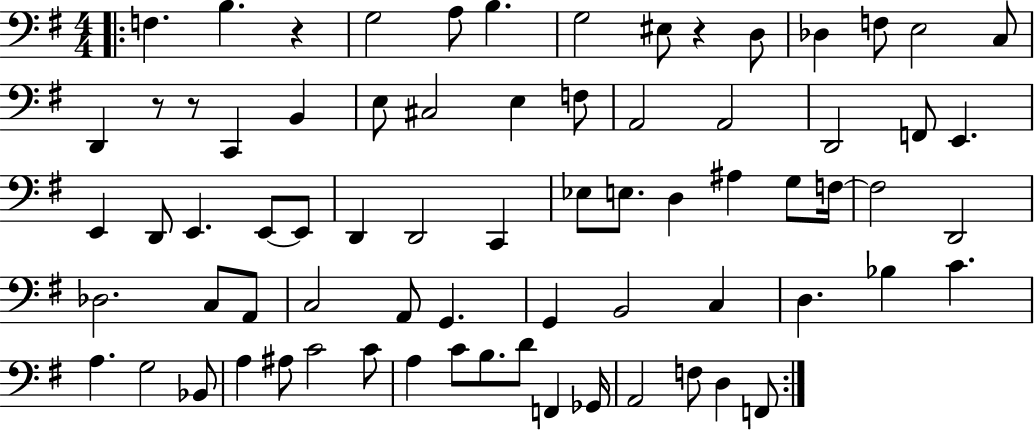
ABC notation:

X:1
T:
M:4/4
L:1/8
K:G clef=bass
|: =F,3 B,3 z2 | G,4 A, B,3 | G,4 ^E, z2 D, | _D,2 =F, E,4 C, |
D,,2 z z C,,2 B,,2 | E, ^C,4 E,2 =F, | A,,4 A,,4 | D,,4 =F,, E,,3 |
E,,2 D,, E,,3 E,,- E,, | D,,2 D,,4 C,,2 | _E, =E,3/2 D,2 ^A,2 G, =F,/2- | =F,4 D,,4 |
_D,6 C, A,, | C,4 A,, G,,3 | G,,2 B,,4 C,2 | D,3 _B,2 C3 |
A,3 G,4 _B,, | A,2 ^A, C4 C | A,2 C B,3/2 D =F,,2 _G,,/2 | A,,4 =F, D,2 =F,, :|